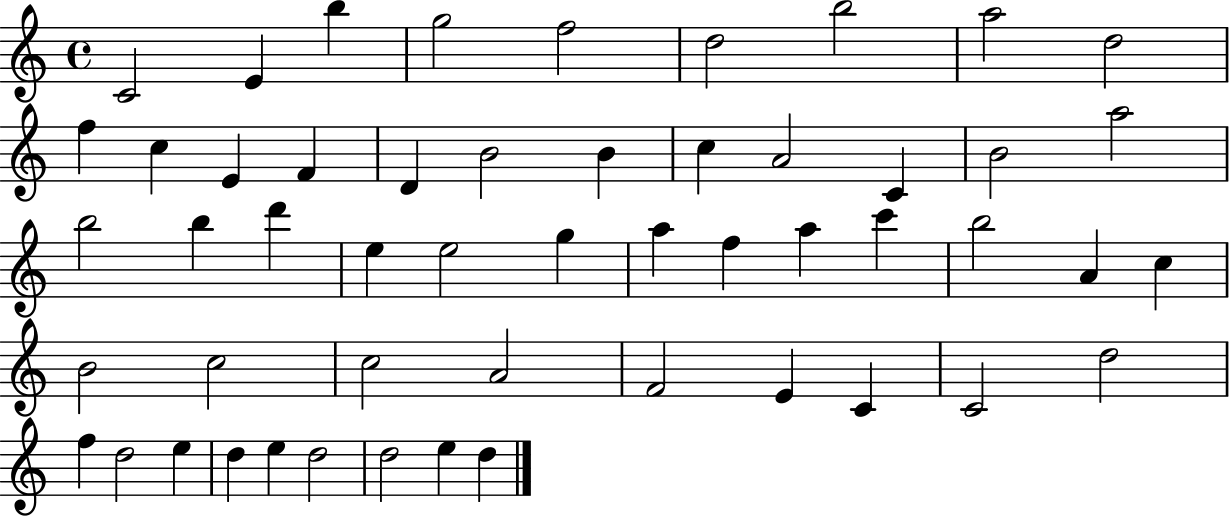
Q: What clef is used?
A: treble